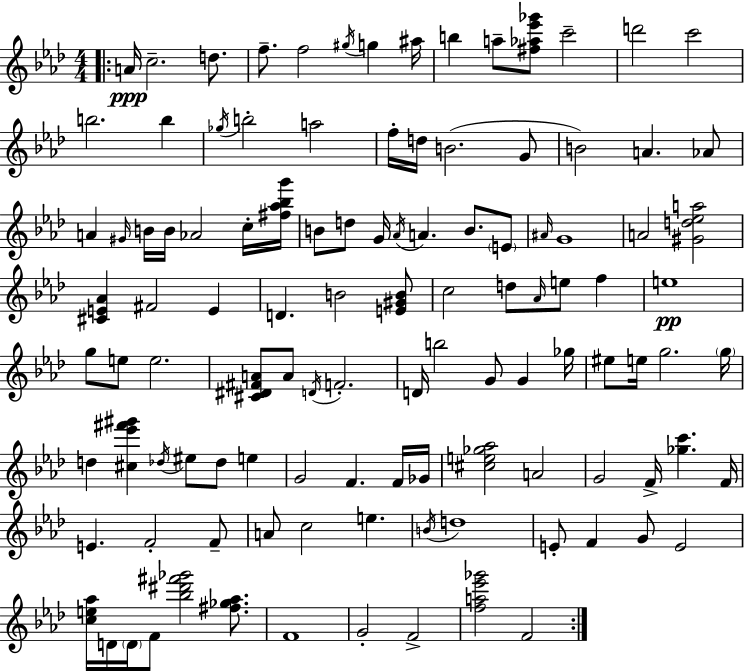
A4/s C5/h. D5/e. F5/e. F5/h {G#5/s} G5/q A#5/s B5/q A5/e [F#5,Ab5,Eb6,Gb6]/e C6/h D6/h C6/h B5/h. B5/q {Gb5/s} B5/h A5/h F5/s D5/s B4/h. G4/e B4/h A4/q. Ab4/e A4/q {G#4/s} B4/s B4/s Ab4/h C5/s [F#5,Ab5,Bb5,G6]/s B4/e D5/e G4/s {Ab4/s} A4/q. B4/e. E4/e {A#4/s} G4/w A4/h [G#4,D5,Eb5,A5]/h [C#4,E4,Ab4]/q F#4/h E4/q D4/q. B4/h [E4,G#4,B4]/e C5/h D5/e {Ab4/s} E5/e F5/q E5/w G5/e E5/e E5/h. [C#4,D#4,F#4,A4]/e A4/e {D4/s} F4/h. D4/s B5/h G4/e G4/q Gb5/s E#5/e E5/s G5/h. G5/s D5/q [C#5,Eb6,F#6,G#6]/q {Db5/s} E#5/e Db5/e E5/q G4/h F4/q. F4/s Gb4/s [C#5,E5,Gb5,Ab5]/h A4/h G4/h F4/s [Gb5,C6]/q. F4/s E4/q. F4/h F4/e A4/e C5/h E5/q. {B4/s} D5/w E4/e F4/q G4/e E4/h [C5,E5,Ab5]/s D4/s D4/s F4/e [Bb5,D#6,F#6,Gb6]/h [F#5,Gb5,Ab5]/e. F4/w G4/h F4/h [F5,A5,Eb6,Gb6]/h F4/h